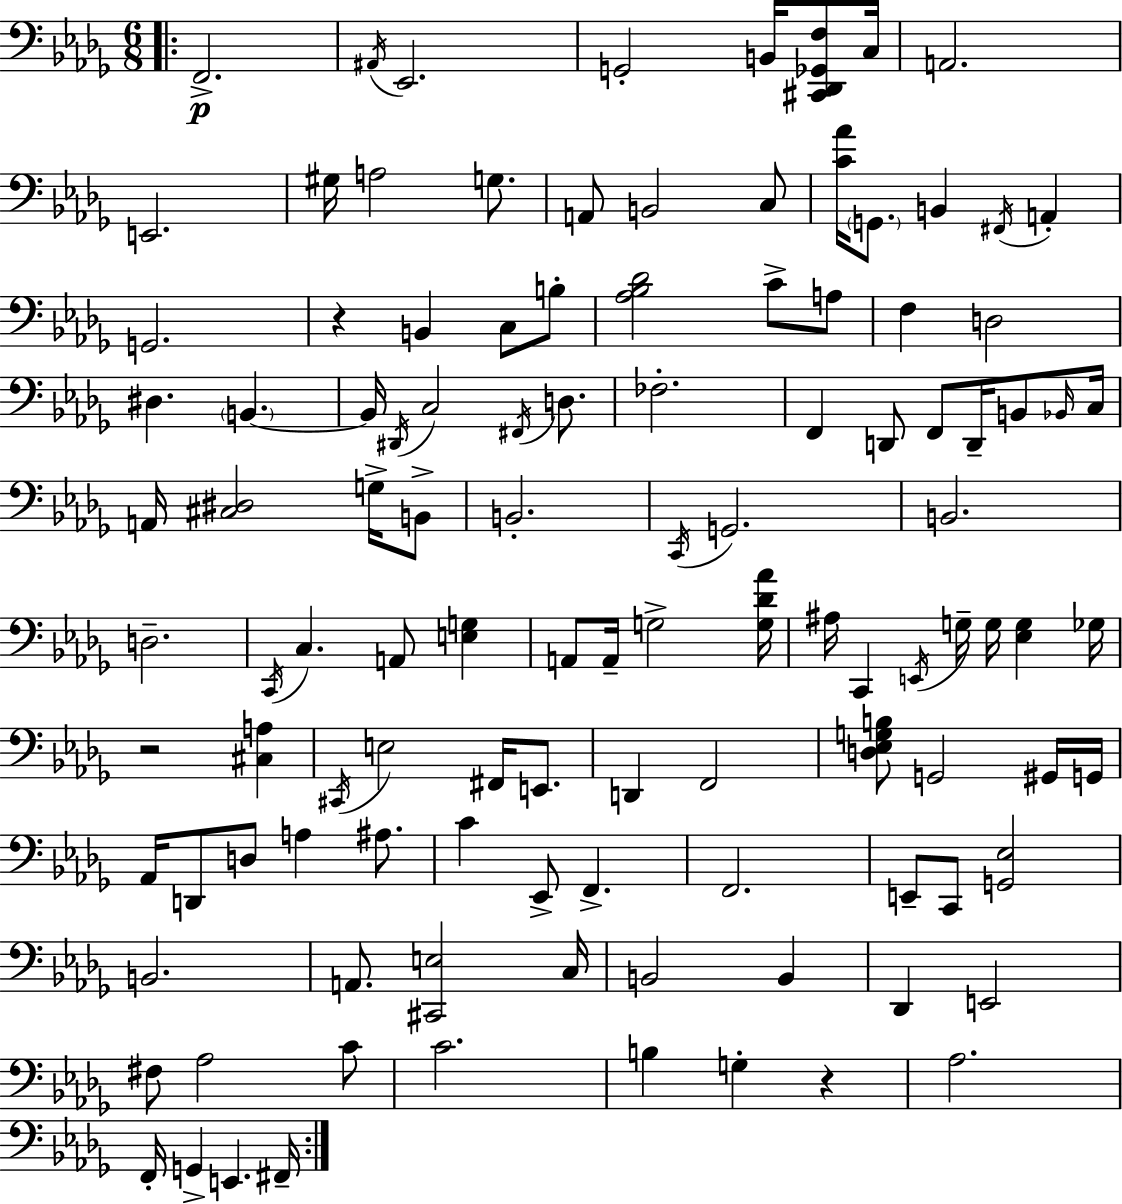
F2/h. {A#2/s} Eb2/h. G2/h B2/s [C#2,Db2,Gb2,F3]/e C3/s A2/h. E2/h. G#3/s A3/h G3/e. A2/e B2/h C3/e [C4,Ab4]/s G2/e. B2/q {F#2/s} A2/q G2/h. R/q B2/q C3/e B3/e [Ab3,Bb3,Db4]/h C4/e A3/e F3/q D3/h D#3/q. B2/q. B2/s {D#2/s} C3/h {F#2/s} D3/e. Fb3/h. F2/q D2/e F2/e D2/s B2/e {Bb2/s} C3/s A2/s [C#3,D#3]/h G3/s B2/e B2/h. {C2/s} G2/h. B2/h. D3/h. {C2/s} C3/q. A2/e [E3,G3]/q A2/e A2/s G3/h [G3,Db4,Ab4]/s A#3/s C2/q {E2/s} G3/s G3/s [Eb3,G3]/q Gb3/s R/h [C#3,A3]/q {C#2/s} E3/h F#2/s E2/e. D2/q F2/h [D3,Eb3,G3,B3]/e G2/h G#2/s G2/s Ab2/s D2/e D3/e A3/q A#3/e. C4/q Eb2/e F2/q. F2/h. E2/e C2/e [G2,Eb3]/h B2/h. A2/e. [C#2,E3]/h C3/s B2/h B2/q Db2/q E2/h F#3/e Ab3/h C4/e C4/h. B3/q G3/q R/q Ab3/h. F2/s G2/q E2/q. F#2/s